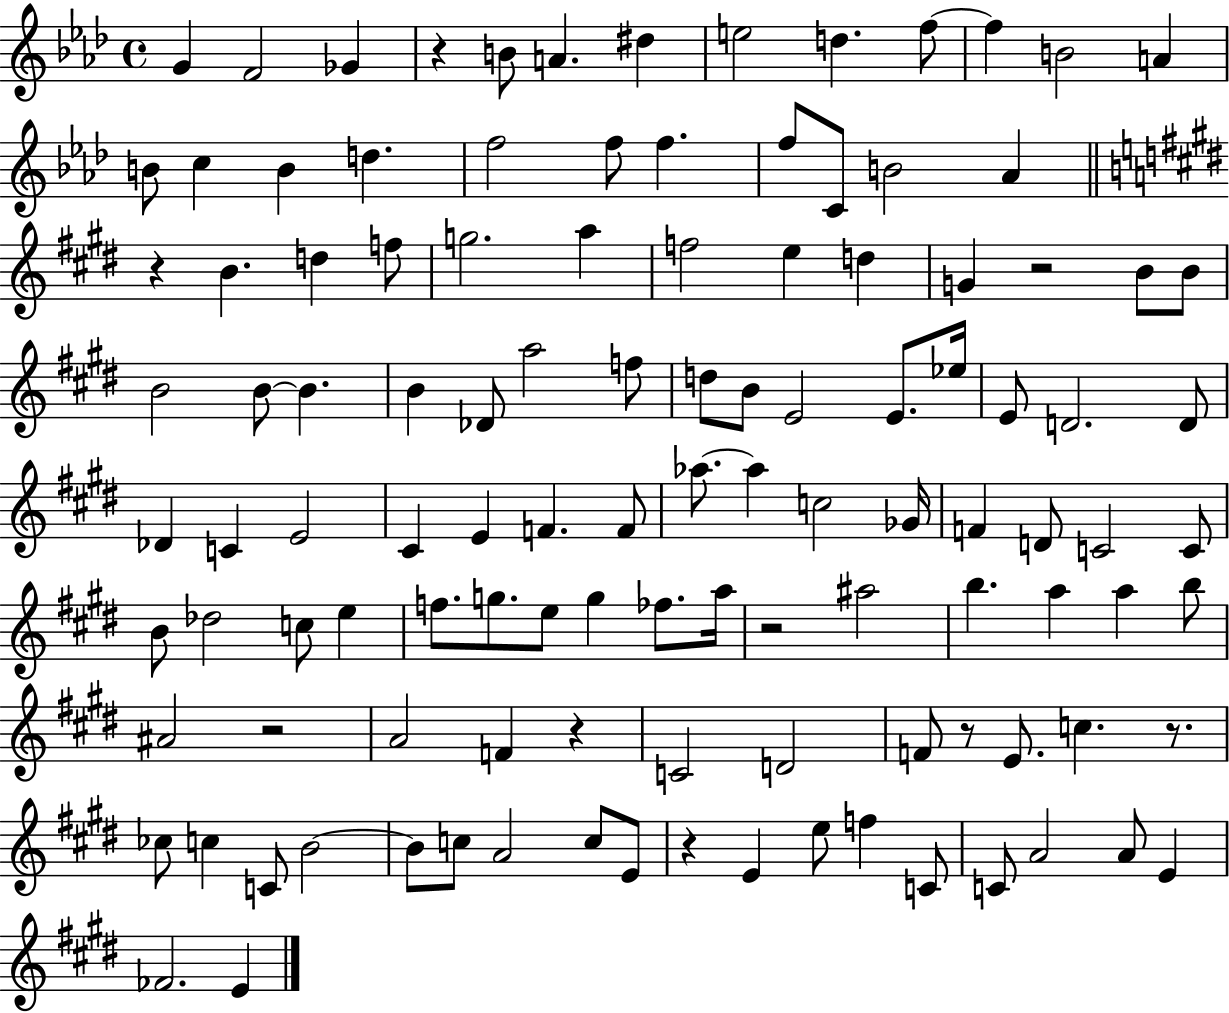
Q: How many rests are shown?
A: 9